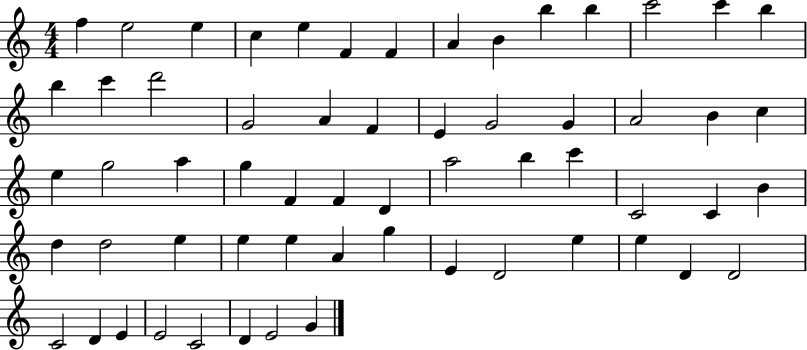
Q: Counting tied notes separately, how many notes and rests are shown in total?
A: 60